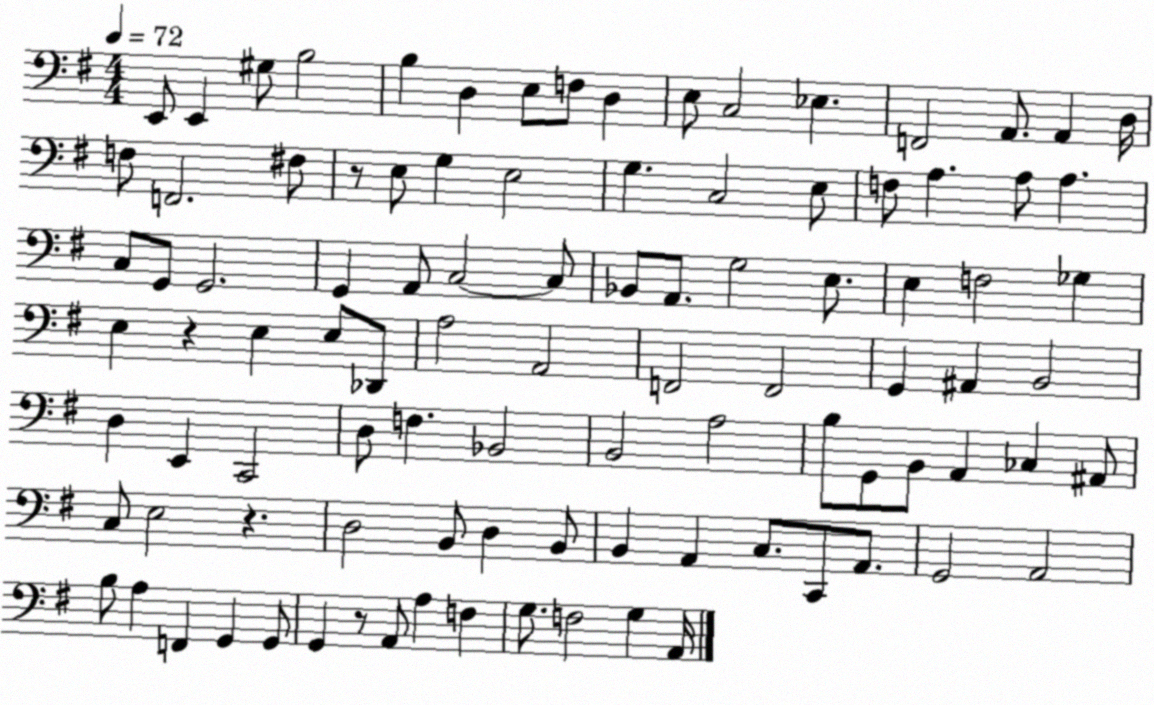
X:1
T:
M:4/4
L:1/8
Q:1/4=72
K:G clef=bass
E,, E,,2 ^G, B,4 | B,2 D,2 E, =F, D,2 | E, C,4 _E,3 | =F,,4 A,,3/2 A,,2 D,/2 |
=F, =F,,6 ^F, | z E, G,2 E,4 | G,3 C,4 E, | =F, A,3 A, A,3 |
C, G,, G,,6 | G,,2 A,, C,4- C, | _B,, A,,3/2 G,4 E,3/2 | E,2 =F,4 _G,2 |
E,2 z2 E,2 E, _D,, | A,4 A,,4 | =F,,4 =F,,4 | G,,2 ^A,,2 B,,4 |
D,2 E,,2 C,,4 | D, =F,3 _B,,4 | B,,4 A,4 | B, G,, B,, A,,2 _C,2 ^A,, |
C, E,4 z3 | D,4 B,, D,2 B,, | B,,2 A,,2 C,3/2 C,, A,,3/2 | G,,4 A,,4 |
B, A,2 =F,,2 G,,2 G,, | G,,2 z A,, A,2 =F,2 | G,3/2 =F,4 G,2 A,,/2 |]